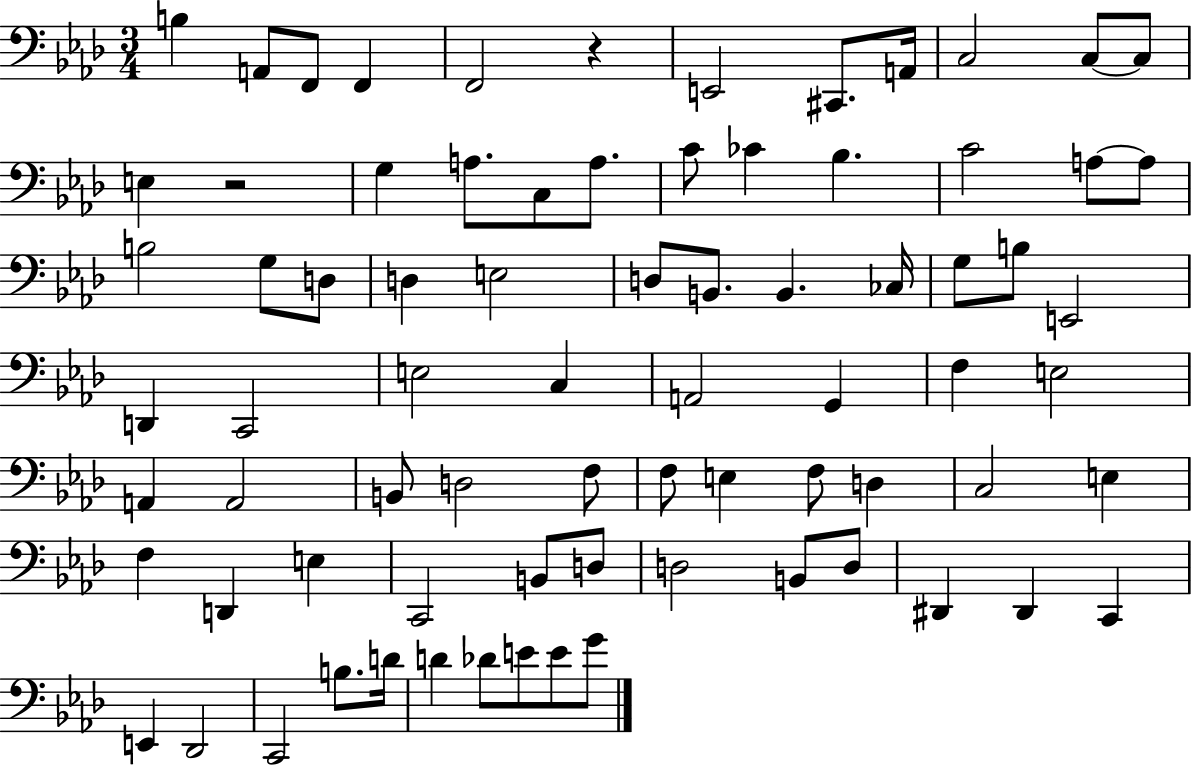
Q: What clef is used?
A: bass